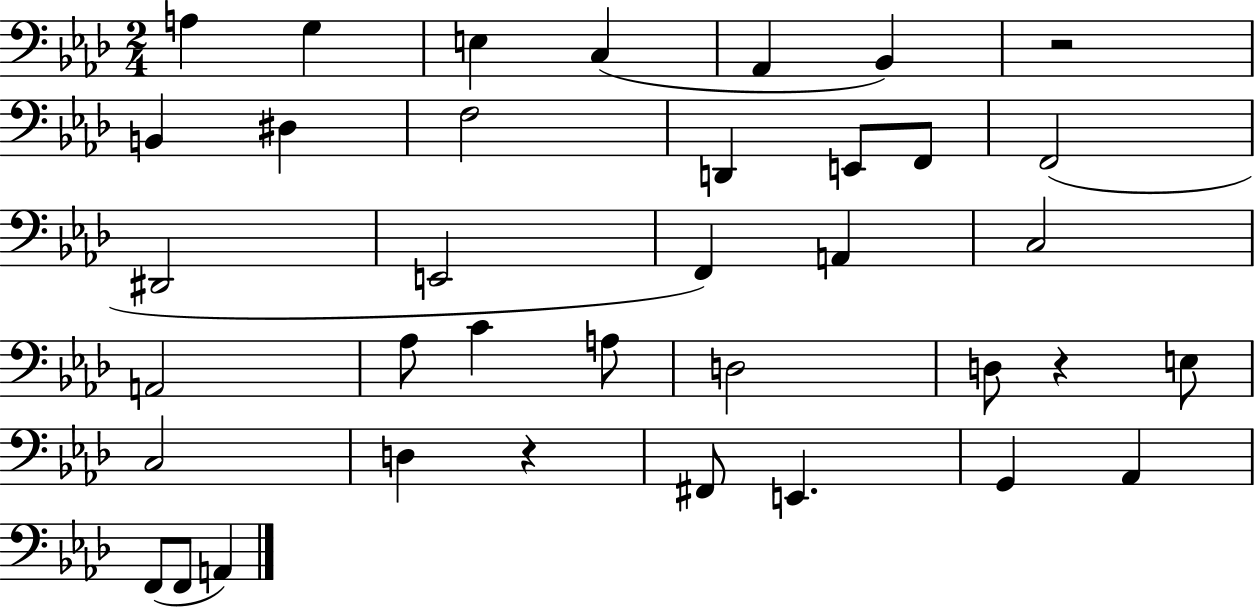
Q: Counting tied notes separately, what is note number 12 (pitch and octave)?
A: F2